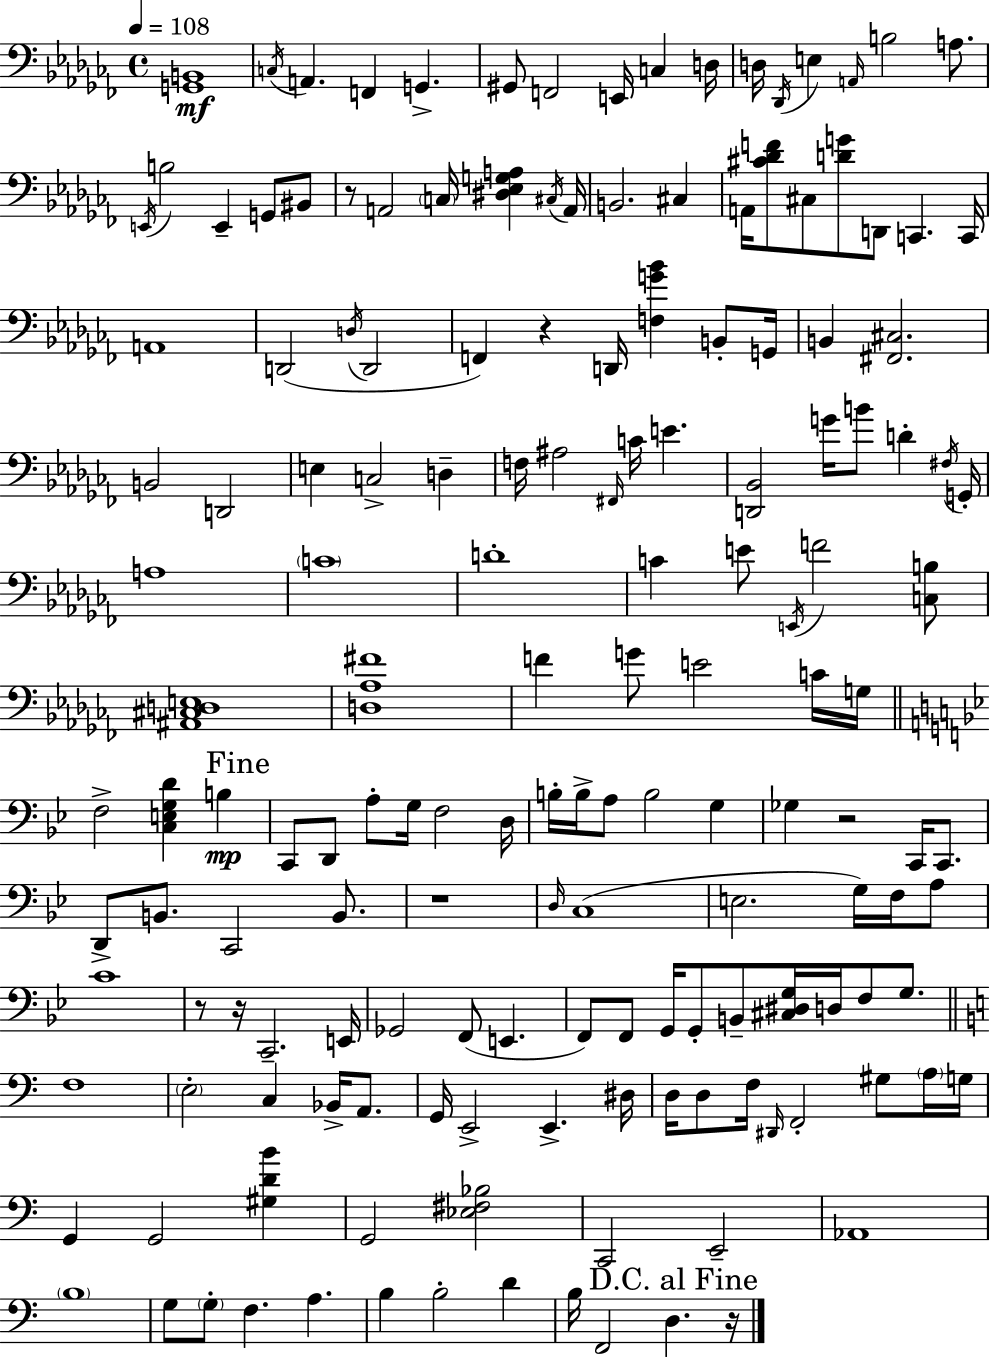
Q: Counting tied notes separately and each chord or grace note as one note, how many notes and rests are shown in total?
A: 162